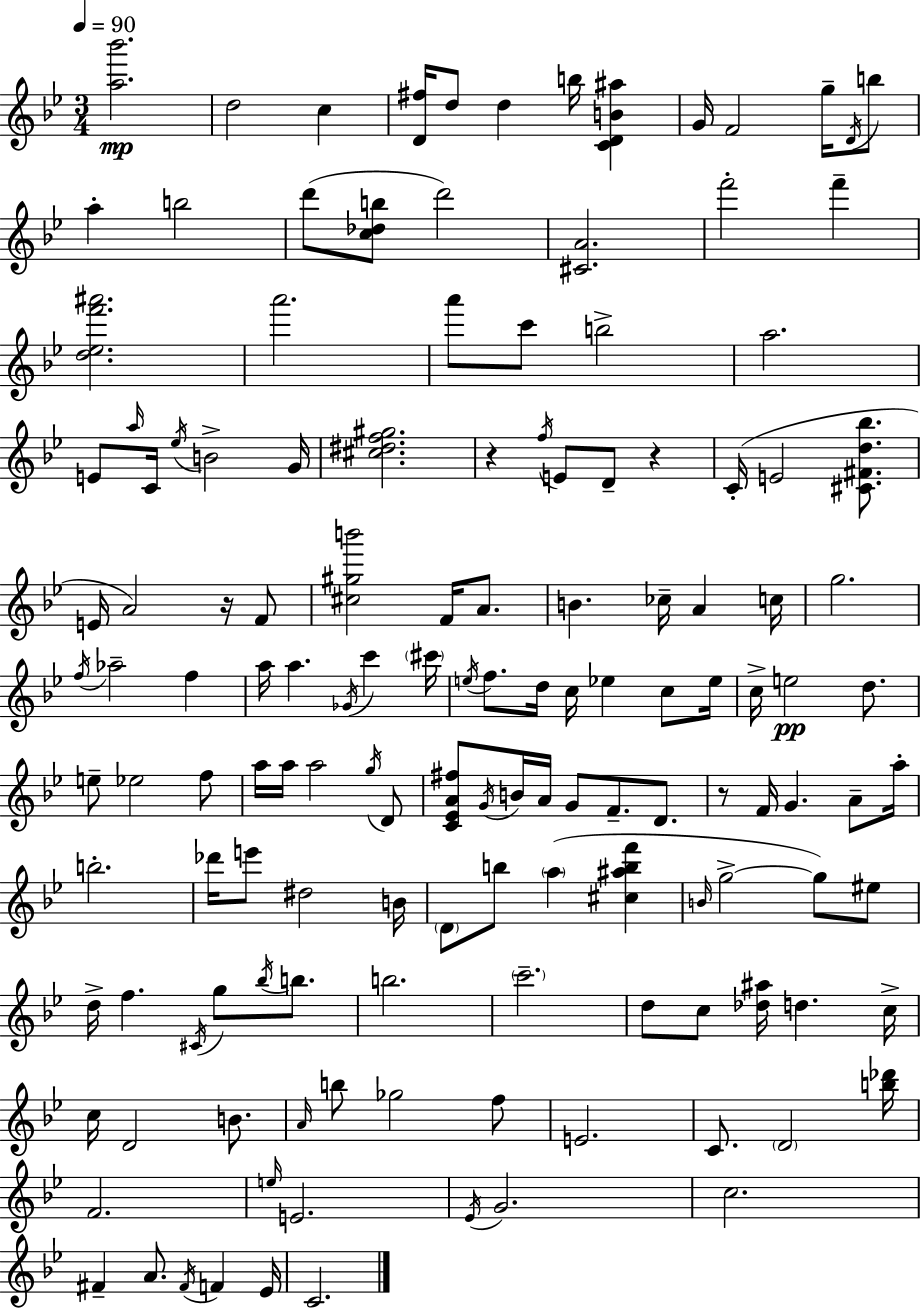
{
  \clef treble
  \numericTimeSignature
  \time 3/4
  \key bes \major
  \tempo 4 = 90
  <a'' bes'''>2.\mp | d''2 c''4 | <d' fis''>16 d''8 d''4 b''16 <c' d' b' ais''>4 | g'16 f'2 g''16-- \acciaccatura { d'16 } b''8 | \break a''4-. b''2 | d'''8( <c'' des'' b''>8 d'''2) | <cis' a'>2. | f'''2-. f'''4-- | \break <d'' ees'' f''' ais'''>2. | a'''2. | a'''8 c'''8 b''2-> | a''2. | \break e'8 \grace { a''16 } c'16 \acciaccatura { ees''16 } b'2-> g'16 | <cis'' dis'' f'' gis''>2. | r4 \acciaccatura { f''16 } e'8 d'8-- r4 | c'16-.( e'2 <cis' fis' d'' bes''>8. | \break e'16 a'2) r16 f'8 | <cis'' gis'' b'''>2 f'16 a'8. | b'4. ces''16-- a'4 c''16 | g''2. | \break \acciaccatura { f''16 } aes''2-- f''4 | a''16 a''4. \acciaccatura { ges'16 } c'''4 \parenthesize cis'''16 | \acciaccatura { e''16 } f''8. d''16 c''16 ees''4 c''8 ees''16 | c''16-> e''2\pp d''8. | \break e''8-- ees''2 f''8 | a''16 a''16 a''2 \acciaccatura { g''16 } d'8 | <c' ees' a' fis''>8 \acciaccatura { g'16 } b'16 a'16 g'8 f'8.-- d'8. | r8 f'16 g'4. a'8-- a''16-. | \break b''2.-. | des'''16 e'''8 dis''2 b'16 | \parenthesize d'8 b''8 \parenthesize a''4( <cis'' ais'' b'' f'''>4 | \grace { b'16 } g''2->~ g''8) eis''8 | \break d''16-> f''4. \acciaccatura { cis'16 } g''8 \acciaccatura { bes''16 } b''8. | b''2. | \parenthesize c'''2.-- | d''8 c''8 <des'' ais''>16 d''4. c''16-> | \break c''16 d'2 b'8. | \grace { a'16 } b''8 ges''2 f''8 | e'2. | c'8. \parenthesize d'2 <b'' des'''>16 | \break f'2. | \grace { e''16 } e'2. | \acciaccatura { ees'16 } g'2. | c''2. | \break fis'4-- a'8. \acciaccatura { fis'16 } f'4 ees'16 | c'2. | \bar "|."
}